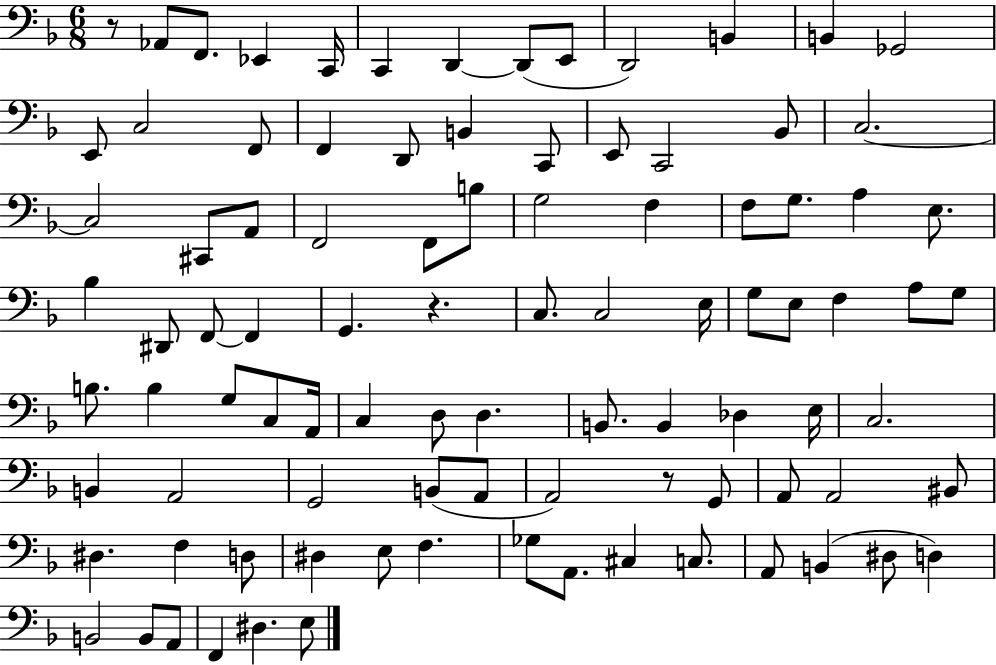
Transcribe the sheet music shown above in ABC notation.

X:1
T:
M:6/8
L:1/8
K:F clef=bass
z _A,, F,,3/2 _E,,2 C,,/2 | C,,2 D,,2- (D,, E,, | D,,4) =B,,2 | =B,,2 _G,,4 |
E,, C,4 F,, | F,,2 D,, =B,,2 C,, | E,, C,,4 B,, | C,6- |
C,4 ^C,, A,, | F,,4 F,, =B, | G,4 F,2 | F, G,3/2 A,2 E,3/2 |
B,2 ^D,, F,,- F,,2 | G,,3 z3 | C,3/2 C,4 E,/2 | G, E, F,2 A, G, |
=B,3/2 =B,2 G, C, A,,/2 | C,2 D, D,3 | =B,,3/2 =B,,2 _D,2 E,/2 | C,6 |
=B,,2 A,,4 | G,,4 (=B,, A,, | A,,4) z G,, | A,, A,,4 ^B,, |
^D,3 F,2 =D, | ^D,2 E, F,3 | _G, A,,3/2 ^C,2 =C,3/2 | A,, (=B,,2 ^D, =D,2) |
=B,,4 =B,, A,, | F,,2 ^D,3 E, |]